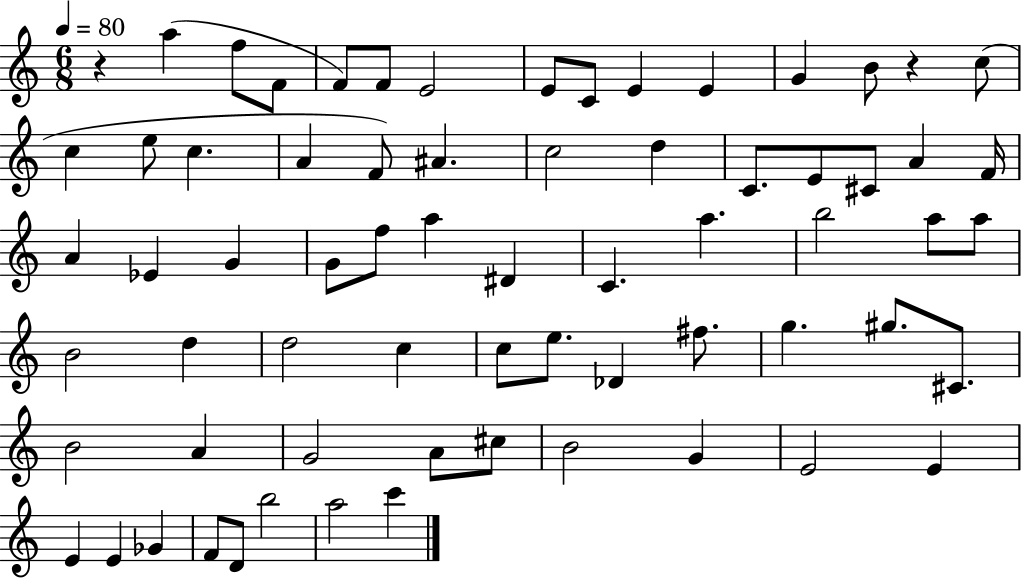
X:1
T:
M:6/8
L:1/8
Q:1/4=80
K:C
z2 (a2 f F | F) F E4 | E C E2 E2 | G2 B z2 (c |
c2 e c3 | A2 F) ^A3 | c4 d2 | C3/2 E ^C A2 F/2 |
A2 _E2 G2 | G f a2 ^D2 | C3 a3 | b4 a a |
B4 d2 | d4 c2 | c e3/2 _D2 ^f3/2 | g3 ^g3/2 ^C3/2 |
B4 A2 | G4 A ^c | B4 G2 | E4 E2 |
E2 E2 _G2 | F D b4 | a4 c'2 |]